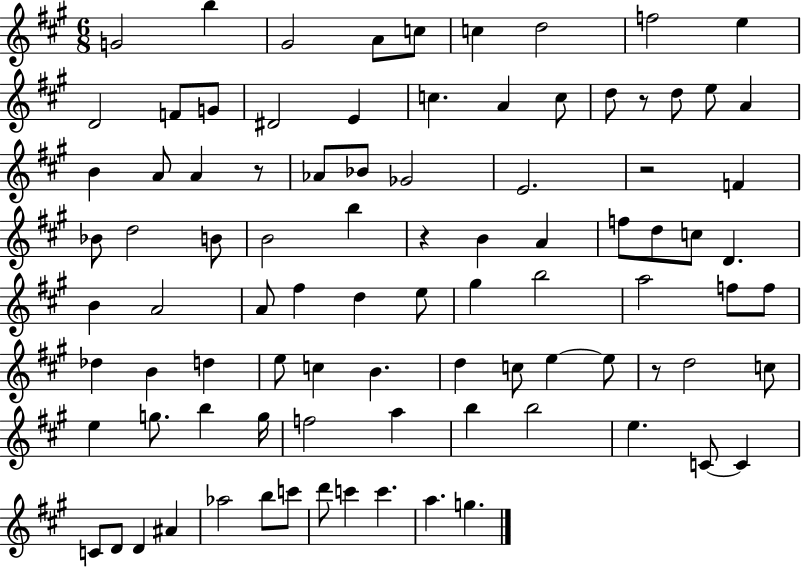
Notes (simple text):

G4/h B5/q G#4/h A4/e C5/e C5/q D5/h F5/h E5/q D4/h F4/e G4/e D#4/h E4/q C5/q. A4/q C5/e D5/e R/e D5/e E5/e A4/q B4/q A4/e A4/q R/e Ab4/e Bb4/e Gb4/h E4/h. R/h F4/q Bb4/e D5/h B4/e B4/h B5/q R/q B4/q A4/q F5/e D5/e C5/e D4/q. B4/q A4/h A4/e F#5/q D5/q E5/e G#5/q B5/h A5/h F5/e F5/e Db5/q B4/q D5/q E5/e C5/q B4/q. D5/q C5/e E5/q E5/e R/e D5/h C5/e E5/q G5/e. B5/q G5/s F5/h A5/q B5/q B5/h E5/q. C4/e C4/q C4/e D4/e D4/q A#4/q Ab5/h B5/e C6/e D6/e C6/q C6/q. A5/q. G5/q.